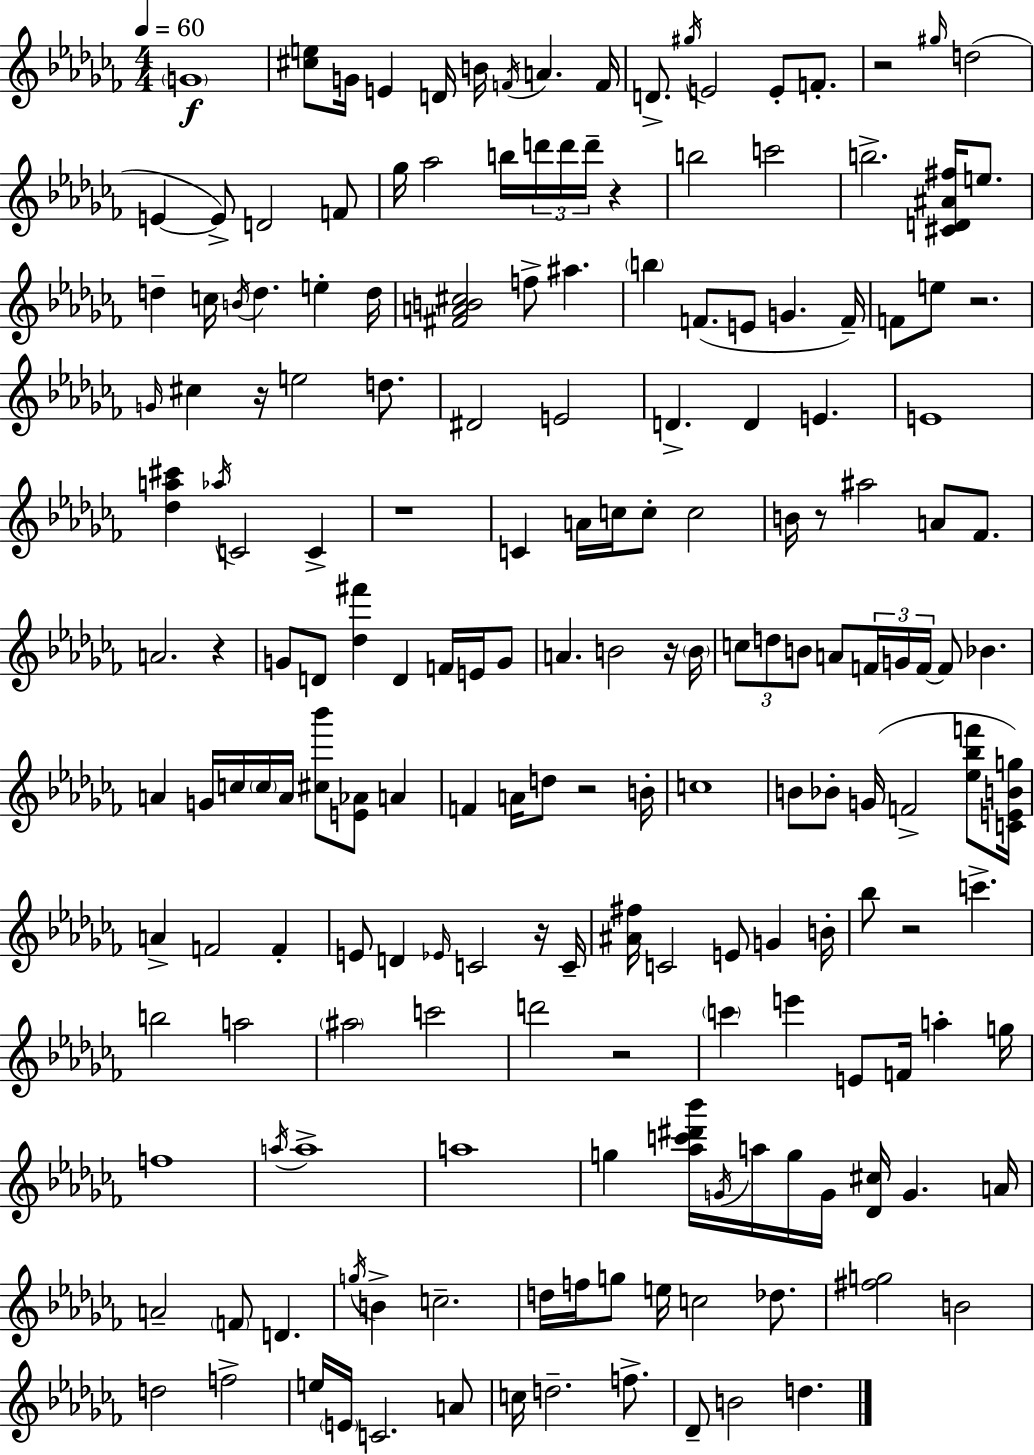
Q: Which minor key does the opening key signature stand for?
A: Ab minor